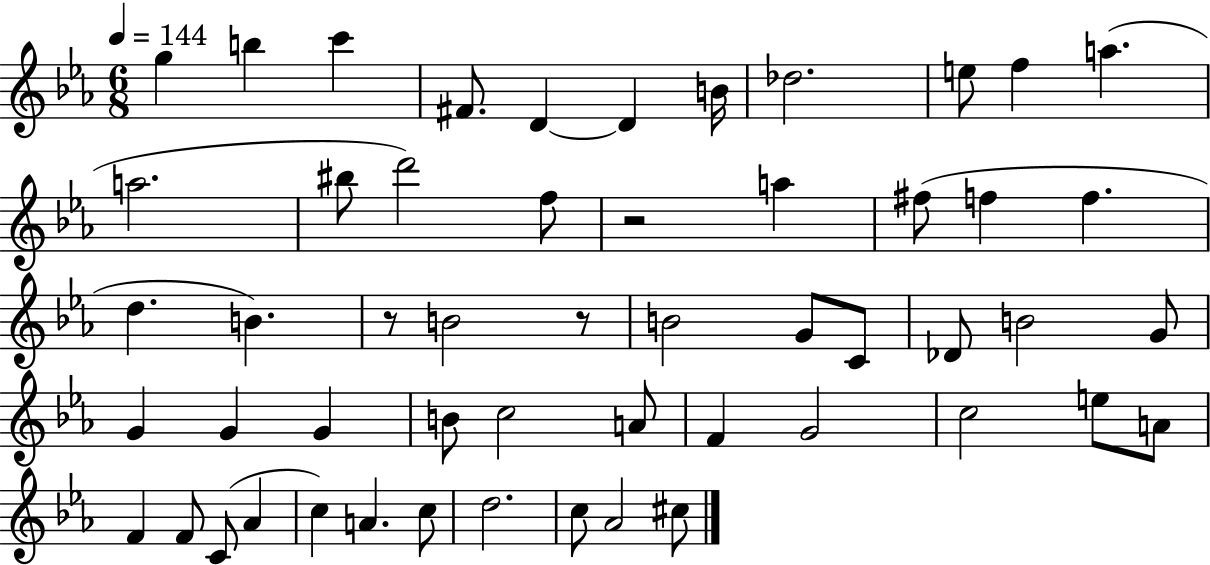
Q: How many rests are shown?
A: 3